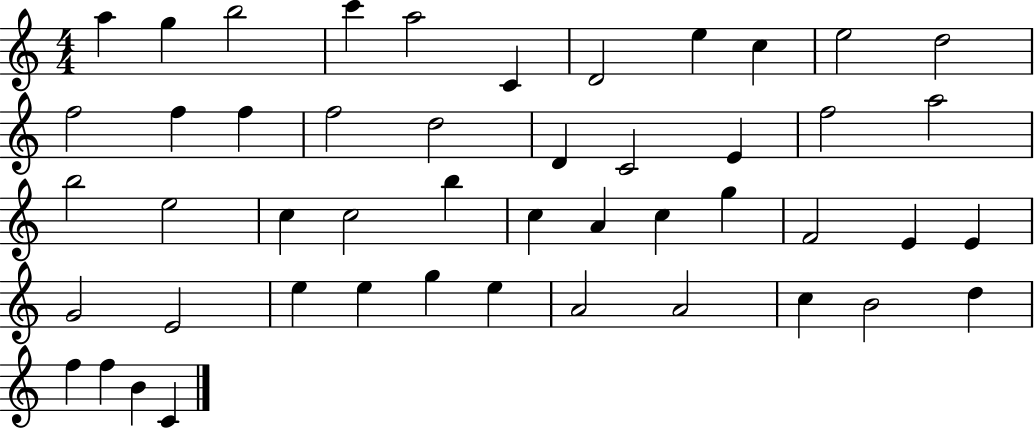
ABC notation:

X:1
T:
M:4/4
L:1/8
K:C
a2 g2 b4 | c'2 a4 C2 | D4 e2 c2 | e4 d4 |
f4 f2 f2 | f4 d4 | D2 C4 E2 | f4 a4 |
b4 e4 | c2 c4 b2 | c2 A2 c2 g2 | F4 E2 E2 |
G4 E4 | e2 e2 g2 e2 | A4 A4 | c2 B4 d2 |
f2 f2 B2 C2 |]